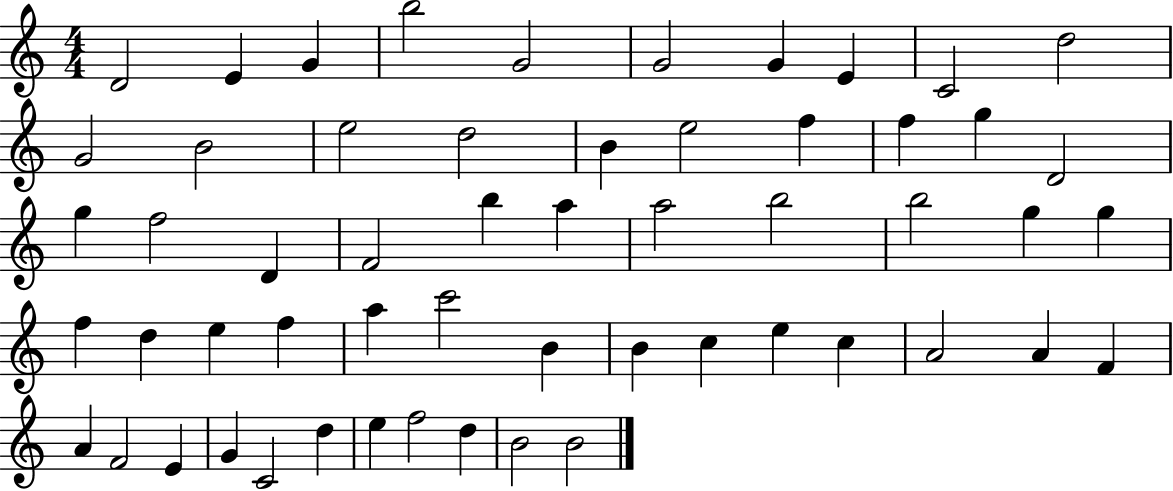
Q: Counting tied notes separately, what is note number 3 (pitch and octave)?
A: G4